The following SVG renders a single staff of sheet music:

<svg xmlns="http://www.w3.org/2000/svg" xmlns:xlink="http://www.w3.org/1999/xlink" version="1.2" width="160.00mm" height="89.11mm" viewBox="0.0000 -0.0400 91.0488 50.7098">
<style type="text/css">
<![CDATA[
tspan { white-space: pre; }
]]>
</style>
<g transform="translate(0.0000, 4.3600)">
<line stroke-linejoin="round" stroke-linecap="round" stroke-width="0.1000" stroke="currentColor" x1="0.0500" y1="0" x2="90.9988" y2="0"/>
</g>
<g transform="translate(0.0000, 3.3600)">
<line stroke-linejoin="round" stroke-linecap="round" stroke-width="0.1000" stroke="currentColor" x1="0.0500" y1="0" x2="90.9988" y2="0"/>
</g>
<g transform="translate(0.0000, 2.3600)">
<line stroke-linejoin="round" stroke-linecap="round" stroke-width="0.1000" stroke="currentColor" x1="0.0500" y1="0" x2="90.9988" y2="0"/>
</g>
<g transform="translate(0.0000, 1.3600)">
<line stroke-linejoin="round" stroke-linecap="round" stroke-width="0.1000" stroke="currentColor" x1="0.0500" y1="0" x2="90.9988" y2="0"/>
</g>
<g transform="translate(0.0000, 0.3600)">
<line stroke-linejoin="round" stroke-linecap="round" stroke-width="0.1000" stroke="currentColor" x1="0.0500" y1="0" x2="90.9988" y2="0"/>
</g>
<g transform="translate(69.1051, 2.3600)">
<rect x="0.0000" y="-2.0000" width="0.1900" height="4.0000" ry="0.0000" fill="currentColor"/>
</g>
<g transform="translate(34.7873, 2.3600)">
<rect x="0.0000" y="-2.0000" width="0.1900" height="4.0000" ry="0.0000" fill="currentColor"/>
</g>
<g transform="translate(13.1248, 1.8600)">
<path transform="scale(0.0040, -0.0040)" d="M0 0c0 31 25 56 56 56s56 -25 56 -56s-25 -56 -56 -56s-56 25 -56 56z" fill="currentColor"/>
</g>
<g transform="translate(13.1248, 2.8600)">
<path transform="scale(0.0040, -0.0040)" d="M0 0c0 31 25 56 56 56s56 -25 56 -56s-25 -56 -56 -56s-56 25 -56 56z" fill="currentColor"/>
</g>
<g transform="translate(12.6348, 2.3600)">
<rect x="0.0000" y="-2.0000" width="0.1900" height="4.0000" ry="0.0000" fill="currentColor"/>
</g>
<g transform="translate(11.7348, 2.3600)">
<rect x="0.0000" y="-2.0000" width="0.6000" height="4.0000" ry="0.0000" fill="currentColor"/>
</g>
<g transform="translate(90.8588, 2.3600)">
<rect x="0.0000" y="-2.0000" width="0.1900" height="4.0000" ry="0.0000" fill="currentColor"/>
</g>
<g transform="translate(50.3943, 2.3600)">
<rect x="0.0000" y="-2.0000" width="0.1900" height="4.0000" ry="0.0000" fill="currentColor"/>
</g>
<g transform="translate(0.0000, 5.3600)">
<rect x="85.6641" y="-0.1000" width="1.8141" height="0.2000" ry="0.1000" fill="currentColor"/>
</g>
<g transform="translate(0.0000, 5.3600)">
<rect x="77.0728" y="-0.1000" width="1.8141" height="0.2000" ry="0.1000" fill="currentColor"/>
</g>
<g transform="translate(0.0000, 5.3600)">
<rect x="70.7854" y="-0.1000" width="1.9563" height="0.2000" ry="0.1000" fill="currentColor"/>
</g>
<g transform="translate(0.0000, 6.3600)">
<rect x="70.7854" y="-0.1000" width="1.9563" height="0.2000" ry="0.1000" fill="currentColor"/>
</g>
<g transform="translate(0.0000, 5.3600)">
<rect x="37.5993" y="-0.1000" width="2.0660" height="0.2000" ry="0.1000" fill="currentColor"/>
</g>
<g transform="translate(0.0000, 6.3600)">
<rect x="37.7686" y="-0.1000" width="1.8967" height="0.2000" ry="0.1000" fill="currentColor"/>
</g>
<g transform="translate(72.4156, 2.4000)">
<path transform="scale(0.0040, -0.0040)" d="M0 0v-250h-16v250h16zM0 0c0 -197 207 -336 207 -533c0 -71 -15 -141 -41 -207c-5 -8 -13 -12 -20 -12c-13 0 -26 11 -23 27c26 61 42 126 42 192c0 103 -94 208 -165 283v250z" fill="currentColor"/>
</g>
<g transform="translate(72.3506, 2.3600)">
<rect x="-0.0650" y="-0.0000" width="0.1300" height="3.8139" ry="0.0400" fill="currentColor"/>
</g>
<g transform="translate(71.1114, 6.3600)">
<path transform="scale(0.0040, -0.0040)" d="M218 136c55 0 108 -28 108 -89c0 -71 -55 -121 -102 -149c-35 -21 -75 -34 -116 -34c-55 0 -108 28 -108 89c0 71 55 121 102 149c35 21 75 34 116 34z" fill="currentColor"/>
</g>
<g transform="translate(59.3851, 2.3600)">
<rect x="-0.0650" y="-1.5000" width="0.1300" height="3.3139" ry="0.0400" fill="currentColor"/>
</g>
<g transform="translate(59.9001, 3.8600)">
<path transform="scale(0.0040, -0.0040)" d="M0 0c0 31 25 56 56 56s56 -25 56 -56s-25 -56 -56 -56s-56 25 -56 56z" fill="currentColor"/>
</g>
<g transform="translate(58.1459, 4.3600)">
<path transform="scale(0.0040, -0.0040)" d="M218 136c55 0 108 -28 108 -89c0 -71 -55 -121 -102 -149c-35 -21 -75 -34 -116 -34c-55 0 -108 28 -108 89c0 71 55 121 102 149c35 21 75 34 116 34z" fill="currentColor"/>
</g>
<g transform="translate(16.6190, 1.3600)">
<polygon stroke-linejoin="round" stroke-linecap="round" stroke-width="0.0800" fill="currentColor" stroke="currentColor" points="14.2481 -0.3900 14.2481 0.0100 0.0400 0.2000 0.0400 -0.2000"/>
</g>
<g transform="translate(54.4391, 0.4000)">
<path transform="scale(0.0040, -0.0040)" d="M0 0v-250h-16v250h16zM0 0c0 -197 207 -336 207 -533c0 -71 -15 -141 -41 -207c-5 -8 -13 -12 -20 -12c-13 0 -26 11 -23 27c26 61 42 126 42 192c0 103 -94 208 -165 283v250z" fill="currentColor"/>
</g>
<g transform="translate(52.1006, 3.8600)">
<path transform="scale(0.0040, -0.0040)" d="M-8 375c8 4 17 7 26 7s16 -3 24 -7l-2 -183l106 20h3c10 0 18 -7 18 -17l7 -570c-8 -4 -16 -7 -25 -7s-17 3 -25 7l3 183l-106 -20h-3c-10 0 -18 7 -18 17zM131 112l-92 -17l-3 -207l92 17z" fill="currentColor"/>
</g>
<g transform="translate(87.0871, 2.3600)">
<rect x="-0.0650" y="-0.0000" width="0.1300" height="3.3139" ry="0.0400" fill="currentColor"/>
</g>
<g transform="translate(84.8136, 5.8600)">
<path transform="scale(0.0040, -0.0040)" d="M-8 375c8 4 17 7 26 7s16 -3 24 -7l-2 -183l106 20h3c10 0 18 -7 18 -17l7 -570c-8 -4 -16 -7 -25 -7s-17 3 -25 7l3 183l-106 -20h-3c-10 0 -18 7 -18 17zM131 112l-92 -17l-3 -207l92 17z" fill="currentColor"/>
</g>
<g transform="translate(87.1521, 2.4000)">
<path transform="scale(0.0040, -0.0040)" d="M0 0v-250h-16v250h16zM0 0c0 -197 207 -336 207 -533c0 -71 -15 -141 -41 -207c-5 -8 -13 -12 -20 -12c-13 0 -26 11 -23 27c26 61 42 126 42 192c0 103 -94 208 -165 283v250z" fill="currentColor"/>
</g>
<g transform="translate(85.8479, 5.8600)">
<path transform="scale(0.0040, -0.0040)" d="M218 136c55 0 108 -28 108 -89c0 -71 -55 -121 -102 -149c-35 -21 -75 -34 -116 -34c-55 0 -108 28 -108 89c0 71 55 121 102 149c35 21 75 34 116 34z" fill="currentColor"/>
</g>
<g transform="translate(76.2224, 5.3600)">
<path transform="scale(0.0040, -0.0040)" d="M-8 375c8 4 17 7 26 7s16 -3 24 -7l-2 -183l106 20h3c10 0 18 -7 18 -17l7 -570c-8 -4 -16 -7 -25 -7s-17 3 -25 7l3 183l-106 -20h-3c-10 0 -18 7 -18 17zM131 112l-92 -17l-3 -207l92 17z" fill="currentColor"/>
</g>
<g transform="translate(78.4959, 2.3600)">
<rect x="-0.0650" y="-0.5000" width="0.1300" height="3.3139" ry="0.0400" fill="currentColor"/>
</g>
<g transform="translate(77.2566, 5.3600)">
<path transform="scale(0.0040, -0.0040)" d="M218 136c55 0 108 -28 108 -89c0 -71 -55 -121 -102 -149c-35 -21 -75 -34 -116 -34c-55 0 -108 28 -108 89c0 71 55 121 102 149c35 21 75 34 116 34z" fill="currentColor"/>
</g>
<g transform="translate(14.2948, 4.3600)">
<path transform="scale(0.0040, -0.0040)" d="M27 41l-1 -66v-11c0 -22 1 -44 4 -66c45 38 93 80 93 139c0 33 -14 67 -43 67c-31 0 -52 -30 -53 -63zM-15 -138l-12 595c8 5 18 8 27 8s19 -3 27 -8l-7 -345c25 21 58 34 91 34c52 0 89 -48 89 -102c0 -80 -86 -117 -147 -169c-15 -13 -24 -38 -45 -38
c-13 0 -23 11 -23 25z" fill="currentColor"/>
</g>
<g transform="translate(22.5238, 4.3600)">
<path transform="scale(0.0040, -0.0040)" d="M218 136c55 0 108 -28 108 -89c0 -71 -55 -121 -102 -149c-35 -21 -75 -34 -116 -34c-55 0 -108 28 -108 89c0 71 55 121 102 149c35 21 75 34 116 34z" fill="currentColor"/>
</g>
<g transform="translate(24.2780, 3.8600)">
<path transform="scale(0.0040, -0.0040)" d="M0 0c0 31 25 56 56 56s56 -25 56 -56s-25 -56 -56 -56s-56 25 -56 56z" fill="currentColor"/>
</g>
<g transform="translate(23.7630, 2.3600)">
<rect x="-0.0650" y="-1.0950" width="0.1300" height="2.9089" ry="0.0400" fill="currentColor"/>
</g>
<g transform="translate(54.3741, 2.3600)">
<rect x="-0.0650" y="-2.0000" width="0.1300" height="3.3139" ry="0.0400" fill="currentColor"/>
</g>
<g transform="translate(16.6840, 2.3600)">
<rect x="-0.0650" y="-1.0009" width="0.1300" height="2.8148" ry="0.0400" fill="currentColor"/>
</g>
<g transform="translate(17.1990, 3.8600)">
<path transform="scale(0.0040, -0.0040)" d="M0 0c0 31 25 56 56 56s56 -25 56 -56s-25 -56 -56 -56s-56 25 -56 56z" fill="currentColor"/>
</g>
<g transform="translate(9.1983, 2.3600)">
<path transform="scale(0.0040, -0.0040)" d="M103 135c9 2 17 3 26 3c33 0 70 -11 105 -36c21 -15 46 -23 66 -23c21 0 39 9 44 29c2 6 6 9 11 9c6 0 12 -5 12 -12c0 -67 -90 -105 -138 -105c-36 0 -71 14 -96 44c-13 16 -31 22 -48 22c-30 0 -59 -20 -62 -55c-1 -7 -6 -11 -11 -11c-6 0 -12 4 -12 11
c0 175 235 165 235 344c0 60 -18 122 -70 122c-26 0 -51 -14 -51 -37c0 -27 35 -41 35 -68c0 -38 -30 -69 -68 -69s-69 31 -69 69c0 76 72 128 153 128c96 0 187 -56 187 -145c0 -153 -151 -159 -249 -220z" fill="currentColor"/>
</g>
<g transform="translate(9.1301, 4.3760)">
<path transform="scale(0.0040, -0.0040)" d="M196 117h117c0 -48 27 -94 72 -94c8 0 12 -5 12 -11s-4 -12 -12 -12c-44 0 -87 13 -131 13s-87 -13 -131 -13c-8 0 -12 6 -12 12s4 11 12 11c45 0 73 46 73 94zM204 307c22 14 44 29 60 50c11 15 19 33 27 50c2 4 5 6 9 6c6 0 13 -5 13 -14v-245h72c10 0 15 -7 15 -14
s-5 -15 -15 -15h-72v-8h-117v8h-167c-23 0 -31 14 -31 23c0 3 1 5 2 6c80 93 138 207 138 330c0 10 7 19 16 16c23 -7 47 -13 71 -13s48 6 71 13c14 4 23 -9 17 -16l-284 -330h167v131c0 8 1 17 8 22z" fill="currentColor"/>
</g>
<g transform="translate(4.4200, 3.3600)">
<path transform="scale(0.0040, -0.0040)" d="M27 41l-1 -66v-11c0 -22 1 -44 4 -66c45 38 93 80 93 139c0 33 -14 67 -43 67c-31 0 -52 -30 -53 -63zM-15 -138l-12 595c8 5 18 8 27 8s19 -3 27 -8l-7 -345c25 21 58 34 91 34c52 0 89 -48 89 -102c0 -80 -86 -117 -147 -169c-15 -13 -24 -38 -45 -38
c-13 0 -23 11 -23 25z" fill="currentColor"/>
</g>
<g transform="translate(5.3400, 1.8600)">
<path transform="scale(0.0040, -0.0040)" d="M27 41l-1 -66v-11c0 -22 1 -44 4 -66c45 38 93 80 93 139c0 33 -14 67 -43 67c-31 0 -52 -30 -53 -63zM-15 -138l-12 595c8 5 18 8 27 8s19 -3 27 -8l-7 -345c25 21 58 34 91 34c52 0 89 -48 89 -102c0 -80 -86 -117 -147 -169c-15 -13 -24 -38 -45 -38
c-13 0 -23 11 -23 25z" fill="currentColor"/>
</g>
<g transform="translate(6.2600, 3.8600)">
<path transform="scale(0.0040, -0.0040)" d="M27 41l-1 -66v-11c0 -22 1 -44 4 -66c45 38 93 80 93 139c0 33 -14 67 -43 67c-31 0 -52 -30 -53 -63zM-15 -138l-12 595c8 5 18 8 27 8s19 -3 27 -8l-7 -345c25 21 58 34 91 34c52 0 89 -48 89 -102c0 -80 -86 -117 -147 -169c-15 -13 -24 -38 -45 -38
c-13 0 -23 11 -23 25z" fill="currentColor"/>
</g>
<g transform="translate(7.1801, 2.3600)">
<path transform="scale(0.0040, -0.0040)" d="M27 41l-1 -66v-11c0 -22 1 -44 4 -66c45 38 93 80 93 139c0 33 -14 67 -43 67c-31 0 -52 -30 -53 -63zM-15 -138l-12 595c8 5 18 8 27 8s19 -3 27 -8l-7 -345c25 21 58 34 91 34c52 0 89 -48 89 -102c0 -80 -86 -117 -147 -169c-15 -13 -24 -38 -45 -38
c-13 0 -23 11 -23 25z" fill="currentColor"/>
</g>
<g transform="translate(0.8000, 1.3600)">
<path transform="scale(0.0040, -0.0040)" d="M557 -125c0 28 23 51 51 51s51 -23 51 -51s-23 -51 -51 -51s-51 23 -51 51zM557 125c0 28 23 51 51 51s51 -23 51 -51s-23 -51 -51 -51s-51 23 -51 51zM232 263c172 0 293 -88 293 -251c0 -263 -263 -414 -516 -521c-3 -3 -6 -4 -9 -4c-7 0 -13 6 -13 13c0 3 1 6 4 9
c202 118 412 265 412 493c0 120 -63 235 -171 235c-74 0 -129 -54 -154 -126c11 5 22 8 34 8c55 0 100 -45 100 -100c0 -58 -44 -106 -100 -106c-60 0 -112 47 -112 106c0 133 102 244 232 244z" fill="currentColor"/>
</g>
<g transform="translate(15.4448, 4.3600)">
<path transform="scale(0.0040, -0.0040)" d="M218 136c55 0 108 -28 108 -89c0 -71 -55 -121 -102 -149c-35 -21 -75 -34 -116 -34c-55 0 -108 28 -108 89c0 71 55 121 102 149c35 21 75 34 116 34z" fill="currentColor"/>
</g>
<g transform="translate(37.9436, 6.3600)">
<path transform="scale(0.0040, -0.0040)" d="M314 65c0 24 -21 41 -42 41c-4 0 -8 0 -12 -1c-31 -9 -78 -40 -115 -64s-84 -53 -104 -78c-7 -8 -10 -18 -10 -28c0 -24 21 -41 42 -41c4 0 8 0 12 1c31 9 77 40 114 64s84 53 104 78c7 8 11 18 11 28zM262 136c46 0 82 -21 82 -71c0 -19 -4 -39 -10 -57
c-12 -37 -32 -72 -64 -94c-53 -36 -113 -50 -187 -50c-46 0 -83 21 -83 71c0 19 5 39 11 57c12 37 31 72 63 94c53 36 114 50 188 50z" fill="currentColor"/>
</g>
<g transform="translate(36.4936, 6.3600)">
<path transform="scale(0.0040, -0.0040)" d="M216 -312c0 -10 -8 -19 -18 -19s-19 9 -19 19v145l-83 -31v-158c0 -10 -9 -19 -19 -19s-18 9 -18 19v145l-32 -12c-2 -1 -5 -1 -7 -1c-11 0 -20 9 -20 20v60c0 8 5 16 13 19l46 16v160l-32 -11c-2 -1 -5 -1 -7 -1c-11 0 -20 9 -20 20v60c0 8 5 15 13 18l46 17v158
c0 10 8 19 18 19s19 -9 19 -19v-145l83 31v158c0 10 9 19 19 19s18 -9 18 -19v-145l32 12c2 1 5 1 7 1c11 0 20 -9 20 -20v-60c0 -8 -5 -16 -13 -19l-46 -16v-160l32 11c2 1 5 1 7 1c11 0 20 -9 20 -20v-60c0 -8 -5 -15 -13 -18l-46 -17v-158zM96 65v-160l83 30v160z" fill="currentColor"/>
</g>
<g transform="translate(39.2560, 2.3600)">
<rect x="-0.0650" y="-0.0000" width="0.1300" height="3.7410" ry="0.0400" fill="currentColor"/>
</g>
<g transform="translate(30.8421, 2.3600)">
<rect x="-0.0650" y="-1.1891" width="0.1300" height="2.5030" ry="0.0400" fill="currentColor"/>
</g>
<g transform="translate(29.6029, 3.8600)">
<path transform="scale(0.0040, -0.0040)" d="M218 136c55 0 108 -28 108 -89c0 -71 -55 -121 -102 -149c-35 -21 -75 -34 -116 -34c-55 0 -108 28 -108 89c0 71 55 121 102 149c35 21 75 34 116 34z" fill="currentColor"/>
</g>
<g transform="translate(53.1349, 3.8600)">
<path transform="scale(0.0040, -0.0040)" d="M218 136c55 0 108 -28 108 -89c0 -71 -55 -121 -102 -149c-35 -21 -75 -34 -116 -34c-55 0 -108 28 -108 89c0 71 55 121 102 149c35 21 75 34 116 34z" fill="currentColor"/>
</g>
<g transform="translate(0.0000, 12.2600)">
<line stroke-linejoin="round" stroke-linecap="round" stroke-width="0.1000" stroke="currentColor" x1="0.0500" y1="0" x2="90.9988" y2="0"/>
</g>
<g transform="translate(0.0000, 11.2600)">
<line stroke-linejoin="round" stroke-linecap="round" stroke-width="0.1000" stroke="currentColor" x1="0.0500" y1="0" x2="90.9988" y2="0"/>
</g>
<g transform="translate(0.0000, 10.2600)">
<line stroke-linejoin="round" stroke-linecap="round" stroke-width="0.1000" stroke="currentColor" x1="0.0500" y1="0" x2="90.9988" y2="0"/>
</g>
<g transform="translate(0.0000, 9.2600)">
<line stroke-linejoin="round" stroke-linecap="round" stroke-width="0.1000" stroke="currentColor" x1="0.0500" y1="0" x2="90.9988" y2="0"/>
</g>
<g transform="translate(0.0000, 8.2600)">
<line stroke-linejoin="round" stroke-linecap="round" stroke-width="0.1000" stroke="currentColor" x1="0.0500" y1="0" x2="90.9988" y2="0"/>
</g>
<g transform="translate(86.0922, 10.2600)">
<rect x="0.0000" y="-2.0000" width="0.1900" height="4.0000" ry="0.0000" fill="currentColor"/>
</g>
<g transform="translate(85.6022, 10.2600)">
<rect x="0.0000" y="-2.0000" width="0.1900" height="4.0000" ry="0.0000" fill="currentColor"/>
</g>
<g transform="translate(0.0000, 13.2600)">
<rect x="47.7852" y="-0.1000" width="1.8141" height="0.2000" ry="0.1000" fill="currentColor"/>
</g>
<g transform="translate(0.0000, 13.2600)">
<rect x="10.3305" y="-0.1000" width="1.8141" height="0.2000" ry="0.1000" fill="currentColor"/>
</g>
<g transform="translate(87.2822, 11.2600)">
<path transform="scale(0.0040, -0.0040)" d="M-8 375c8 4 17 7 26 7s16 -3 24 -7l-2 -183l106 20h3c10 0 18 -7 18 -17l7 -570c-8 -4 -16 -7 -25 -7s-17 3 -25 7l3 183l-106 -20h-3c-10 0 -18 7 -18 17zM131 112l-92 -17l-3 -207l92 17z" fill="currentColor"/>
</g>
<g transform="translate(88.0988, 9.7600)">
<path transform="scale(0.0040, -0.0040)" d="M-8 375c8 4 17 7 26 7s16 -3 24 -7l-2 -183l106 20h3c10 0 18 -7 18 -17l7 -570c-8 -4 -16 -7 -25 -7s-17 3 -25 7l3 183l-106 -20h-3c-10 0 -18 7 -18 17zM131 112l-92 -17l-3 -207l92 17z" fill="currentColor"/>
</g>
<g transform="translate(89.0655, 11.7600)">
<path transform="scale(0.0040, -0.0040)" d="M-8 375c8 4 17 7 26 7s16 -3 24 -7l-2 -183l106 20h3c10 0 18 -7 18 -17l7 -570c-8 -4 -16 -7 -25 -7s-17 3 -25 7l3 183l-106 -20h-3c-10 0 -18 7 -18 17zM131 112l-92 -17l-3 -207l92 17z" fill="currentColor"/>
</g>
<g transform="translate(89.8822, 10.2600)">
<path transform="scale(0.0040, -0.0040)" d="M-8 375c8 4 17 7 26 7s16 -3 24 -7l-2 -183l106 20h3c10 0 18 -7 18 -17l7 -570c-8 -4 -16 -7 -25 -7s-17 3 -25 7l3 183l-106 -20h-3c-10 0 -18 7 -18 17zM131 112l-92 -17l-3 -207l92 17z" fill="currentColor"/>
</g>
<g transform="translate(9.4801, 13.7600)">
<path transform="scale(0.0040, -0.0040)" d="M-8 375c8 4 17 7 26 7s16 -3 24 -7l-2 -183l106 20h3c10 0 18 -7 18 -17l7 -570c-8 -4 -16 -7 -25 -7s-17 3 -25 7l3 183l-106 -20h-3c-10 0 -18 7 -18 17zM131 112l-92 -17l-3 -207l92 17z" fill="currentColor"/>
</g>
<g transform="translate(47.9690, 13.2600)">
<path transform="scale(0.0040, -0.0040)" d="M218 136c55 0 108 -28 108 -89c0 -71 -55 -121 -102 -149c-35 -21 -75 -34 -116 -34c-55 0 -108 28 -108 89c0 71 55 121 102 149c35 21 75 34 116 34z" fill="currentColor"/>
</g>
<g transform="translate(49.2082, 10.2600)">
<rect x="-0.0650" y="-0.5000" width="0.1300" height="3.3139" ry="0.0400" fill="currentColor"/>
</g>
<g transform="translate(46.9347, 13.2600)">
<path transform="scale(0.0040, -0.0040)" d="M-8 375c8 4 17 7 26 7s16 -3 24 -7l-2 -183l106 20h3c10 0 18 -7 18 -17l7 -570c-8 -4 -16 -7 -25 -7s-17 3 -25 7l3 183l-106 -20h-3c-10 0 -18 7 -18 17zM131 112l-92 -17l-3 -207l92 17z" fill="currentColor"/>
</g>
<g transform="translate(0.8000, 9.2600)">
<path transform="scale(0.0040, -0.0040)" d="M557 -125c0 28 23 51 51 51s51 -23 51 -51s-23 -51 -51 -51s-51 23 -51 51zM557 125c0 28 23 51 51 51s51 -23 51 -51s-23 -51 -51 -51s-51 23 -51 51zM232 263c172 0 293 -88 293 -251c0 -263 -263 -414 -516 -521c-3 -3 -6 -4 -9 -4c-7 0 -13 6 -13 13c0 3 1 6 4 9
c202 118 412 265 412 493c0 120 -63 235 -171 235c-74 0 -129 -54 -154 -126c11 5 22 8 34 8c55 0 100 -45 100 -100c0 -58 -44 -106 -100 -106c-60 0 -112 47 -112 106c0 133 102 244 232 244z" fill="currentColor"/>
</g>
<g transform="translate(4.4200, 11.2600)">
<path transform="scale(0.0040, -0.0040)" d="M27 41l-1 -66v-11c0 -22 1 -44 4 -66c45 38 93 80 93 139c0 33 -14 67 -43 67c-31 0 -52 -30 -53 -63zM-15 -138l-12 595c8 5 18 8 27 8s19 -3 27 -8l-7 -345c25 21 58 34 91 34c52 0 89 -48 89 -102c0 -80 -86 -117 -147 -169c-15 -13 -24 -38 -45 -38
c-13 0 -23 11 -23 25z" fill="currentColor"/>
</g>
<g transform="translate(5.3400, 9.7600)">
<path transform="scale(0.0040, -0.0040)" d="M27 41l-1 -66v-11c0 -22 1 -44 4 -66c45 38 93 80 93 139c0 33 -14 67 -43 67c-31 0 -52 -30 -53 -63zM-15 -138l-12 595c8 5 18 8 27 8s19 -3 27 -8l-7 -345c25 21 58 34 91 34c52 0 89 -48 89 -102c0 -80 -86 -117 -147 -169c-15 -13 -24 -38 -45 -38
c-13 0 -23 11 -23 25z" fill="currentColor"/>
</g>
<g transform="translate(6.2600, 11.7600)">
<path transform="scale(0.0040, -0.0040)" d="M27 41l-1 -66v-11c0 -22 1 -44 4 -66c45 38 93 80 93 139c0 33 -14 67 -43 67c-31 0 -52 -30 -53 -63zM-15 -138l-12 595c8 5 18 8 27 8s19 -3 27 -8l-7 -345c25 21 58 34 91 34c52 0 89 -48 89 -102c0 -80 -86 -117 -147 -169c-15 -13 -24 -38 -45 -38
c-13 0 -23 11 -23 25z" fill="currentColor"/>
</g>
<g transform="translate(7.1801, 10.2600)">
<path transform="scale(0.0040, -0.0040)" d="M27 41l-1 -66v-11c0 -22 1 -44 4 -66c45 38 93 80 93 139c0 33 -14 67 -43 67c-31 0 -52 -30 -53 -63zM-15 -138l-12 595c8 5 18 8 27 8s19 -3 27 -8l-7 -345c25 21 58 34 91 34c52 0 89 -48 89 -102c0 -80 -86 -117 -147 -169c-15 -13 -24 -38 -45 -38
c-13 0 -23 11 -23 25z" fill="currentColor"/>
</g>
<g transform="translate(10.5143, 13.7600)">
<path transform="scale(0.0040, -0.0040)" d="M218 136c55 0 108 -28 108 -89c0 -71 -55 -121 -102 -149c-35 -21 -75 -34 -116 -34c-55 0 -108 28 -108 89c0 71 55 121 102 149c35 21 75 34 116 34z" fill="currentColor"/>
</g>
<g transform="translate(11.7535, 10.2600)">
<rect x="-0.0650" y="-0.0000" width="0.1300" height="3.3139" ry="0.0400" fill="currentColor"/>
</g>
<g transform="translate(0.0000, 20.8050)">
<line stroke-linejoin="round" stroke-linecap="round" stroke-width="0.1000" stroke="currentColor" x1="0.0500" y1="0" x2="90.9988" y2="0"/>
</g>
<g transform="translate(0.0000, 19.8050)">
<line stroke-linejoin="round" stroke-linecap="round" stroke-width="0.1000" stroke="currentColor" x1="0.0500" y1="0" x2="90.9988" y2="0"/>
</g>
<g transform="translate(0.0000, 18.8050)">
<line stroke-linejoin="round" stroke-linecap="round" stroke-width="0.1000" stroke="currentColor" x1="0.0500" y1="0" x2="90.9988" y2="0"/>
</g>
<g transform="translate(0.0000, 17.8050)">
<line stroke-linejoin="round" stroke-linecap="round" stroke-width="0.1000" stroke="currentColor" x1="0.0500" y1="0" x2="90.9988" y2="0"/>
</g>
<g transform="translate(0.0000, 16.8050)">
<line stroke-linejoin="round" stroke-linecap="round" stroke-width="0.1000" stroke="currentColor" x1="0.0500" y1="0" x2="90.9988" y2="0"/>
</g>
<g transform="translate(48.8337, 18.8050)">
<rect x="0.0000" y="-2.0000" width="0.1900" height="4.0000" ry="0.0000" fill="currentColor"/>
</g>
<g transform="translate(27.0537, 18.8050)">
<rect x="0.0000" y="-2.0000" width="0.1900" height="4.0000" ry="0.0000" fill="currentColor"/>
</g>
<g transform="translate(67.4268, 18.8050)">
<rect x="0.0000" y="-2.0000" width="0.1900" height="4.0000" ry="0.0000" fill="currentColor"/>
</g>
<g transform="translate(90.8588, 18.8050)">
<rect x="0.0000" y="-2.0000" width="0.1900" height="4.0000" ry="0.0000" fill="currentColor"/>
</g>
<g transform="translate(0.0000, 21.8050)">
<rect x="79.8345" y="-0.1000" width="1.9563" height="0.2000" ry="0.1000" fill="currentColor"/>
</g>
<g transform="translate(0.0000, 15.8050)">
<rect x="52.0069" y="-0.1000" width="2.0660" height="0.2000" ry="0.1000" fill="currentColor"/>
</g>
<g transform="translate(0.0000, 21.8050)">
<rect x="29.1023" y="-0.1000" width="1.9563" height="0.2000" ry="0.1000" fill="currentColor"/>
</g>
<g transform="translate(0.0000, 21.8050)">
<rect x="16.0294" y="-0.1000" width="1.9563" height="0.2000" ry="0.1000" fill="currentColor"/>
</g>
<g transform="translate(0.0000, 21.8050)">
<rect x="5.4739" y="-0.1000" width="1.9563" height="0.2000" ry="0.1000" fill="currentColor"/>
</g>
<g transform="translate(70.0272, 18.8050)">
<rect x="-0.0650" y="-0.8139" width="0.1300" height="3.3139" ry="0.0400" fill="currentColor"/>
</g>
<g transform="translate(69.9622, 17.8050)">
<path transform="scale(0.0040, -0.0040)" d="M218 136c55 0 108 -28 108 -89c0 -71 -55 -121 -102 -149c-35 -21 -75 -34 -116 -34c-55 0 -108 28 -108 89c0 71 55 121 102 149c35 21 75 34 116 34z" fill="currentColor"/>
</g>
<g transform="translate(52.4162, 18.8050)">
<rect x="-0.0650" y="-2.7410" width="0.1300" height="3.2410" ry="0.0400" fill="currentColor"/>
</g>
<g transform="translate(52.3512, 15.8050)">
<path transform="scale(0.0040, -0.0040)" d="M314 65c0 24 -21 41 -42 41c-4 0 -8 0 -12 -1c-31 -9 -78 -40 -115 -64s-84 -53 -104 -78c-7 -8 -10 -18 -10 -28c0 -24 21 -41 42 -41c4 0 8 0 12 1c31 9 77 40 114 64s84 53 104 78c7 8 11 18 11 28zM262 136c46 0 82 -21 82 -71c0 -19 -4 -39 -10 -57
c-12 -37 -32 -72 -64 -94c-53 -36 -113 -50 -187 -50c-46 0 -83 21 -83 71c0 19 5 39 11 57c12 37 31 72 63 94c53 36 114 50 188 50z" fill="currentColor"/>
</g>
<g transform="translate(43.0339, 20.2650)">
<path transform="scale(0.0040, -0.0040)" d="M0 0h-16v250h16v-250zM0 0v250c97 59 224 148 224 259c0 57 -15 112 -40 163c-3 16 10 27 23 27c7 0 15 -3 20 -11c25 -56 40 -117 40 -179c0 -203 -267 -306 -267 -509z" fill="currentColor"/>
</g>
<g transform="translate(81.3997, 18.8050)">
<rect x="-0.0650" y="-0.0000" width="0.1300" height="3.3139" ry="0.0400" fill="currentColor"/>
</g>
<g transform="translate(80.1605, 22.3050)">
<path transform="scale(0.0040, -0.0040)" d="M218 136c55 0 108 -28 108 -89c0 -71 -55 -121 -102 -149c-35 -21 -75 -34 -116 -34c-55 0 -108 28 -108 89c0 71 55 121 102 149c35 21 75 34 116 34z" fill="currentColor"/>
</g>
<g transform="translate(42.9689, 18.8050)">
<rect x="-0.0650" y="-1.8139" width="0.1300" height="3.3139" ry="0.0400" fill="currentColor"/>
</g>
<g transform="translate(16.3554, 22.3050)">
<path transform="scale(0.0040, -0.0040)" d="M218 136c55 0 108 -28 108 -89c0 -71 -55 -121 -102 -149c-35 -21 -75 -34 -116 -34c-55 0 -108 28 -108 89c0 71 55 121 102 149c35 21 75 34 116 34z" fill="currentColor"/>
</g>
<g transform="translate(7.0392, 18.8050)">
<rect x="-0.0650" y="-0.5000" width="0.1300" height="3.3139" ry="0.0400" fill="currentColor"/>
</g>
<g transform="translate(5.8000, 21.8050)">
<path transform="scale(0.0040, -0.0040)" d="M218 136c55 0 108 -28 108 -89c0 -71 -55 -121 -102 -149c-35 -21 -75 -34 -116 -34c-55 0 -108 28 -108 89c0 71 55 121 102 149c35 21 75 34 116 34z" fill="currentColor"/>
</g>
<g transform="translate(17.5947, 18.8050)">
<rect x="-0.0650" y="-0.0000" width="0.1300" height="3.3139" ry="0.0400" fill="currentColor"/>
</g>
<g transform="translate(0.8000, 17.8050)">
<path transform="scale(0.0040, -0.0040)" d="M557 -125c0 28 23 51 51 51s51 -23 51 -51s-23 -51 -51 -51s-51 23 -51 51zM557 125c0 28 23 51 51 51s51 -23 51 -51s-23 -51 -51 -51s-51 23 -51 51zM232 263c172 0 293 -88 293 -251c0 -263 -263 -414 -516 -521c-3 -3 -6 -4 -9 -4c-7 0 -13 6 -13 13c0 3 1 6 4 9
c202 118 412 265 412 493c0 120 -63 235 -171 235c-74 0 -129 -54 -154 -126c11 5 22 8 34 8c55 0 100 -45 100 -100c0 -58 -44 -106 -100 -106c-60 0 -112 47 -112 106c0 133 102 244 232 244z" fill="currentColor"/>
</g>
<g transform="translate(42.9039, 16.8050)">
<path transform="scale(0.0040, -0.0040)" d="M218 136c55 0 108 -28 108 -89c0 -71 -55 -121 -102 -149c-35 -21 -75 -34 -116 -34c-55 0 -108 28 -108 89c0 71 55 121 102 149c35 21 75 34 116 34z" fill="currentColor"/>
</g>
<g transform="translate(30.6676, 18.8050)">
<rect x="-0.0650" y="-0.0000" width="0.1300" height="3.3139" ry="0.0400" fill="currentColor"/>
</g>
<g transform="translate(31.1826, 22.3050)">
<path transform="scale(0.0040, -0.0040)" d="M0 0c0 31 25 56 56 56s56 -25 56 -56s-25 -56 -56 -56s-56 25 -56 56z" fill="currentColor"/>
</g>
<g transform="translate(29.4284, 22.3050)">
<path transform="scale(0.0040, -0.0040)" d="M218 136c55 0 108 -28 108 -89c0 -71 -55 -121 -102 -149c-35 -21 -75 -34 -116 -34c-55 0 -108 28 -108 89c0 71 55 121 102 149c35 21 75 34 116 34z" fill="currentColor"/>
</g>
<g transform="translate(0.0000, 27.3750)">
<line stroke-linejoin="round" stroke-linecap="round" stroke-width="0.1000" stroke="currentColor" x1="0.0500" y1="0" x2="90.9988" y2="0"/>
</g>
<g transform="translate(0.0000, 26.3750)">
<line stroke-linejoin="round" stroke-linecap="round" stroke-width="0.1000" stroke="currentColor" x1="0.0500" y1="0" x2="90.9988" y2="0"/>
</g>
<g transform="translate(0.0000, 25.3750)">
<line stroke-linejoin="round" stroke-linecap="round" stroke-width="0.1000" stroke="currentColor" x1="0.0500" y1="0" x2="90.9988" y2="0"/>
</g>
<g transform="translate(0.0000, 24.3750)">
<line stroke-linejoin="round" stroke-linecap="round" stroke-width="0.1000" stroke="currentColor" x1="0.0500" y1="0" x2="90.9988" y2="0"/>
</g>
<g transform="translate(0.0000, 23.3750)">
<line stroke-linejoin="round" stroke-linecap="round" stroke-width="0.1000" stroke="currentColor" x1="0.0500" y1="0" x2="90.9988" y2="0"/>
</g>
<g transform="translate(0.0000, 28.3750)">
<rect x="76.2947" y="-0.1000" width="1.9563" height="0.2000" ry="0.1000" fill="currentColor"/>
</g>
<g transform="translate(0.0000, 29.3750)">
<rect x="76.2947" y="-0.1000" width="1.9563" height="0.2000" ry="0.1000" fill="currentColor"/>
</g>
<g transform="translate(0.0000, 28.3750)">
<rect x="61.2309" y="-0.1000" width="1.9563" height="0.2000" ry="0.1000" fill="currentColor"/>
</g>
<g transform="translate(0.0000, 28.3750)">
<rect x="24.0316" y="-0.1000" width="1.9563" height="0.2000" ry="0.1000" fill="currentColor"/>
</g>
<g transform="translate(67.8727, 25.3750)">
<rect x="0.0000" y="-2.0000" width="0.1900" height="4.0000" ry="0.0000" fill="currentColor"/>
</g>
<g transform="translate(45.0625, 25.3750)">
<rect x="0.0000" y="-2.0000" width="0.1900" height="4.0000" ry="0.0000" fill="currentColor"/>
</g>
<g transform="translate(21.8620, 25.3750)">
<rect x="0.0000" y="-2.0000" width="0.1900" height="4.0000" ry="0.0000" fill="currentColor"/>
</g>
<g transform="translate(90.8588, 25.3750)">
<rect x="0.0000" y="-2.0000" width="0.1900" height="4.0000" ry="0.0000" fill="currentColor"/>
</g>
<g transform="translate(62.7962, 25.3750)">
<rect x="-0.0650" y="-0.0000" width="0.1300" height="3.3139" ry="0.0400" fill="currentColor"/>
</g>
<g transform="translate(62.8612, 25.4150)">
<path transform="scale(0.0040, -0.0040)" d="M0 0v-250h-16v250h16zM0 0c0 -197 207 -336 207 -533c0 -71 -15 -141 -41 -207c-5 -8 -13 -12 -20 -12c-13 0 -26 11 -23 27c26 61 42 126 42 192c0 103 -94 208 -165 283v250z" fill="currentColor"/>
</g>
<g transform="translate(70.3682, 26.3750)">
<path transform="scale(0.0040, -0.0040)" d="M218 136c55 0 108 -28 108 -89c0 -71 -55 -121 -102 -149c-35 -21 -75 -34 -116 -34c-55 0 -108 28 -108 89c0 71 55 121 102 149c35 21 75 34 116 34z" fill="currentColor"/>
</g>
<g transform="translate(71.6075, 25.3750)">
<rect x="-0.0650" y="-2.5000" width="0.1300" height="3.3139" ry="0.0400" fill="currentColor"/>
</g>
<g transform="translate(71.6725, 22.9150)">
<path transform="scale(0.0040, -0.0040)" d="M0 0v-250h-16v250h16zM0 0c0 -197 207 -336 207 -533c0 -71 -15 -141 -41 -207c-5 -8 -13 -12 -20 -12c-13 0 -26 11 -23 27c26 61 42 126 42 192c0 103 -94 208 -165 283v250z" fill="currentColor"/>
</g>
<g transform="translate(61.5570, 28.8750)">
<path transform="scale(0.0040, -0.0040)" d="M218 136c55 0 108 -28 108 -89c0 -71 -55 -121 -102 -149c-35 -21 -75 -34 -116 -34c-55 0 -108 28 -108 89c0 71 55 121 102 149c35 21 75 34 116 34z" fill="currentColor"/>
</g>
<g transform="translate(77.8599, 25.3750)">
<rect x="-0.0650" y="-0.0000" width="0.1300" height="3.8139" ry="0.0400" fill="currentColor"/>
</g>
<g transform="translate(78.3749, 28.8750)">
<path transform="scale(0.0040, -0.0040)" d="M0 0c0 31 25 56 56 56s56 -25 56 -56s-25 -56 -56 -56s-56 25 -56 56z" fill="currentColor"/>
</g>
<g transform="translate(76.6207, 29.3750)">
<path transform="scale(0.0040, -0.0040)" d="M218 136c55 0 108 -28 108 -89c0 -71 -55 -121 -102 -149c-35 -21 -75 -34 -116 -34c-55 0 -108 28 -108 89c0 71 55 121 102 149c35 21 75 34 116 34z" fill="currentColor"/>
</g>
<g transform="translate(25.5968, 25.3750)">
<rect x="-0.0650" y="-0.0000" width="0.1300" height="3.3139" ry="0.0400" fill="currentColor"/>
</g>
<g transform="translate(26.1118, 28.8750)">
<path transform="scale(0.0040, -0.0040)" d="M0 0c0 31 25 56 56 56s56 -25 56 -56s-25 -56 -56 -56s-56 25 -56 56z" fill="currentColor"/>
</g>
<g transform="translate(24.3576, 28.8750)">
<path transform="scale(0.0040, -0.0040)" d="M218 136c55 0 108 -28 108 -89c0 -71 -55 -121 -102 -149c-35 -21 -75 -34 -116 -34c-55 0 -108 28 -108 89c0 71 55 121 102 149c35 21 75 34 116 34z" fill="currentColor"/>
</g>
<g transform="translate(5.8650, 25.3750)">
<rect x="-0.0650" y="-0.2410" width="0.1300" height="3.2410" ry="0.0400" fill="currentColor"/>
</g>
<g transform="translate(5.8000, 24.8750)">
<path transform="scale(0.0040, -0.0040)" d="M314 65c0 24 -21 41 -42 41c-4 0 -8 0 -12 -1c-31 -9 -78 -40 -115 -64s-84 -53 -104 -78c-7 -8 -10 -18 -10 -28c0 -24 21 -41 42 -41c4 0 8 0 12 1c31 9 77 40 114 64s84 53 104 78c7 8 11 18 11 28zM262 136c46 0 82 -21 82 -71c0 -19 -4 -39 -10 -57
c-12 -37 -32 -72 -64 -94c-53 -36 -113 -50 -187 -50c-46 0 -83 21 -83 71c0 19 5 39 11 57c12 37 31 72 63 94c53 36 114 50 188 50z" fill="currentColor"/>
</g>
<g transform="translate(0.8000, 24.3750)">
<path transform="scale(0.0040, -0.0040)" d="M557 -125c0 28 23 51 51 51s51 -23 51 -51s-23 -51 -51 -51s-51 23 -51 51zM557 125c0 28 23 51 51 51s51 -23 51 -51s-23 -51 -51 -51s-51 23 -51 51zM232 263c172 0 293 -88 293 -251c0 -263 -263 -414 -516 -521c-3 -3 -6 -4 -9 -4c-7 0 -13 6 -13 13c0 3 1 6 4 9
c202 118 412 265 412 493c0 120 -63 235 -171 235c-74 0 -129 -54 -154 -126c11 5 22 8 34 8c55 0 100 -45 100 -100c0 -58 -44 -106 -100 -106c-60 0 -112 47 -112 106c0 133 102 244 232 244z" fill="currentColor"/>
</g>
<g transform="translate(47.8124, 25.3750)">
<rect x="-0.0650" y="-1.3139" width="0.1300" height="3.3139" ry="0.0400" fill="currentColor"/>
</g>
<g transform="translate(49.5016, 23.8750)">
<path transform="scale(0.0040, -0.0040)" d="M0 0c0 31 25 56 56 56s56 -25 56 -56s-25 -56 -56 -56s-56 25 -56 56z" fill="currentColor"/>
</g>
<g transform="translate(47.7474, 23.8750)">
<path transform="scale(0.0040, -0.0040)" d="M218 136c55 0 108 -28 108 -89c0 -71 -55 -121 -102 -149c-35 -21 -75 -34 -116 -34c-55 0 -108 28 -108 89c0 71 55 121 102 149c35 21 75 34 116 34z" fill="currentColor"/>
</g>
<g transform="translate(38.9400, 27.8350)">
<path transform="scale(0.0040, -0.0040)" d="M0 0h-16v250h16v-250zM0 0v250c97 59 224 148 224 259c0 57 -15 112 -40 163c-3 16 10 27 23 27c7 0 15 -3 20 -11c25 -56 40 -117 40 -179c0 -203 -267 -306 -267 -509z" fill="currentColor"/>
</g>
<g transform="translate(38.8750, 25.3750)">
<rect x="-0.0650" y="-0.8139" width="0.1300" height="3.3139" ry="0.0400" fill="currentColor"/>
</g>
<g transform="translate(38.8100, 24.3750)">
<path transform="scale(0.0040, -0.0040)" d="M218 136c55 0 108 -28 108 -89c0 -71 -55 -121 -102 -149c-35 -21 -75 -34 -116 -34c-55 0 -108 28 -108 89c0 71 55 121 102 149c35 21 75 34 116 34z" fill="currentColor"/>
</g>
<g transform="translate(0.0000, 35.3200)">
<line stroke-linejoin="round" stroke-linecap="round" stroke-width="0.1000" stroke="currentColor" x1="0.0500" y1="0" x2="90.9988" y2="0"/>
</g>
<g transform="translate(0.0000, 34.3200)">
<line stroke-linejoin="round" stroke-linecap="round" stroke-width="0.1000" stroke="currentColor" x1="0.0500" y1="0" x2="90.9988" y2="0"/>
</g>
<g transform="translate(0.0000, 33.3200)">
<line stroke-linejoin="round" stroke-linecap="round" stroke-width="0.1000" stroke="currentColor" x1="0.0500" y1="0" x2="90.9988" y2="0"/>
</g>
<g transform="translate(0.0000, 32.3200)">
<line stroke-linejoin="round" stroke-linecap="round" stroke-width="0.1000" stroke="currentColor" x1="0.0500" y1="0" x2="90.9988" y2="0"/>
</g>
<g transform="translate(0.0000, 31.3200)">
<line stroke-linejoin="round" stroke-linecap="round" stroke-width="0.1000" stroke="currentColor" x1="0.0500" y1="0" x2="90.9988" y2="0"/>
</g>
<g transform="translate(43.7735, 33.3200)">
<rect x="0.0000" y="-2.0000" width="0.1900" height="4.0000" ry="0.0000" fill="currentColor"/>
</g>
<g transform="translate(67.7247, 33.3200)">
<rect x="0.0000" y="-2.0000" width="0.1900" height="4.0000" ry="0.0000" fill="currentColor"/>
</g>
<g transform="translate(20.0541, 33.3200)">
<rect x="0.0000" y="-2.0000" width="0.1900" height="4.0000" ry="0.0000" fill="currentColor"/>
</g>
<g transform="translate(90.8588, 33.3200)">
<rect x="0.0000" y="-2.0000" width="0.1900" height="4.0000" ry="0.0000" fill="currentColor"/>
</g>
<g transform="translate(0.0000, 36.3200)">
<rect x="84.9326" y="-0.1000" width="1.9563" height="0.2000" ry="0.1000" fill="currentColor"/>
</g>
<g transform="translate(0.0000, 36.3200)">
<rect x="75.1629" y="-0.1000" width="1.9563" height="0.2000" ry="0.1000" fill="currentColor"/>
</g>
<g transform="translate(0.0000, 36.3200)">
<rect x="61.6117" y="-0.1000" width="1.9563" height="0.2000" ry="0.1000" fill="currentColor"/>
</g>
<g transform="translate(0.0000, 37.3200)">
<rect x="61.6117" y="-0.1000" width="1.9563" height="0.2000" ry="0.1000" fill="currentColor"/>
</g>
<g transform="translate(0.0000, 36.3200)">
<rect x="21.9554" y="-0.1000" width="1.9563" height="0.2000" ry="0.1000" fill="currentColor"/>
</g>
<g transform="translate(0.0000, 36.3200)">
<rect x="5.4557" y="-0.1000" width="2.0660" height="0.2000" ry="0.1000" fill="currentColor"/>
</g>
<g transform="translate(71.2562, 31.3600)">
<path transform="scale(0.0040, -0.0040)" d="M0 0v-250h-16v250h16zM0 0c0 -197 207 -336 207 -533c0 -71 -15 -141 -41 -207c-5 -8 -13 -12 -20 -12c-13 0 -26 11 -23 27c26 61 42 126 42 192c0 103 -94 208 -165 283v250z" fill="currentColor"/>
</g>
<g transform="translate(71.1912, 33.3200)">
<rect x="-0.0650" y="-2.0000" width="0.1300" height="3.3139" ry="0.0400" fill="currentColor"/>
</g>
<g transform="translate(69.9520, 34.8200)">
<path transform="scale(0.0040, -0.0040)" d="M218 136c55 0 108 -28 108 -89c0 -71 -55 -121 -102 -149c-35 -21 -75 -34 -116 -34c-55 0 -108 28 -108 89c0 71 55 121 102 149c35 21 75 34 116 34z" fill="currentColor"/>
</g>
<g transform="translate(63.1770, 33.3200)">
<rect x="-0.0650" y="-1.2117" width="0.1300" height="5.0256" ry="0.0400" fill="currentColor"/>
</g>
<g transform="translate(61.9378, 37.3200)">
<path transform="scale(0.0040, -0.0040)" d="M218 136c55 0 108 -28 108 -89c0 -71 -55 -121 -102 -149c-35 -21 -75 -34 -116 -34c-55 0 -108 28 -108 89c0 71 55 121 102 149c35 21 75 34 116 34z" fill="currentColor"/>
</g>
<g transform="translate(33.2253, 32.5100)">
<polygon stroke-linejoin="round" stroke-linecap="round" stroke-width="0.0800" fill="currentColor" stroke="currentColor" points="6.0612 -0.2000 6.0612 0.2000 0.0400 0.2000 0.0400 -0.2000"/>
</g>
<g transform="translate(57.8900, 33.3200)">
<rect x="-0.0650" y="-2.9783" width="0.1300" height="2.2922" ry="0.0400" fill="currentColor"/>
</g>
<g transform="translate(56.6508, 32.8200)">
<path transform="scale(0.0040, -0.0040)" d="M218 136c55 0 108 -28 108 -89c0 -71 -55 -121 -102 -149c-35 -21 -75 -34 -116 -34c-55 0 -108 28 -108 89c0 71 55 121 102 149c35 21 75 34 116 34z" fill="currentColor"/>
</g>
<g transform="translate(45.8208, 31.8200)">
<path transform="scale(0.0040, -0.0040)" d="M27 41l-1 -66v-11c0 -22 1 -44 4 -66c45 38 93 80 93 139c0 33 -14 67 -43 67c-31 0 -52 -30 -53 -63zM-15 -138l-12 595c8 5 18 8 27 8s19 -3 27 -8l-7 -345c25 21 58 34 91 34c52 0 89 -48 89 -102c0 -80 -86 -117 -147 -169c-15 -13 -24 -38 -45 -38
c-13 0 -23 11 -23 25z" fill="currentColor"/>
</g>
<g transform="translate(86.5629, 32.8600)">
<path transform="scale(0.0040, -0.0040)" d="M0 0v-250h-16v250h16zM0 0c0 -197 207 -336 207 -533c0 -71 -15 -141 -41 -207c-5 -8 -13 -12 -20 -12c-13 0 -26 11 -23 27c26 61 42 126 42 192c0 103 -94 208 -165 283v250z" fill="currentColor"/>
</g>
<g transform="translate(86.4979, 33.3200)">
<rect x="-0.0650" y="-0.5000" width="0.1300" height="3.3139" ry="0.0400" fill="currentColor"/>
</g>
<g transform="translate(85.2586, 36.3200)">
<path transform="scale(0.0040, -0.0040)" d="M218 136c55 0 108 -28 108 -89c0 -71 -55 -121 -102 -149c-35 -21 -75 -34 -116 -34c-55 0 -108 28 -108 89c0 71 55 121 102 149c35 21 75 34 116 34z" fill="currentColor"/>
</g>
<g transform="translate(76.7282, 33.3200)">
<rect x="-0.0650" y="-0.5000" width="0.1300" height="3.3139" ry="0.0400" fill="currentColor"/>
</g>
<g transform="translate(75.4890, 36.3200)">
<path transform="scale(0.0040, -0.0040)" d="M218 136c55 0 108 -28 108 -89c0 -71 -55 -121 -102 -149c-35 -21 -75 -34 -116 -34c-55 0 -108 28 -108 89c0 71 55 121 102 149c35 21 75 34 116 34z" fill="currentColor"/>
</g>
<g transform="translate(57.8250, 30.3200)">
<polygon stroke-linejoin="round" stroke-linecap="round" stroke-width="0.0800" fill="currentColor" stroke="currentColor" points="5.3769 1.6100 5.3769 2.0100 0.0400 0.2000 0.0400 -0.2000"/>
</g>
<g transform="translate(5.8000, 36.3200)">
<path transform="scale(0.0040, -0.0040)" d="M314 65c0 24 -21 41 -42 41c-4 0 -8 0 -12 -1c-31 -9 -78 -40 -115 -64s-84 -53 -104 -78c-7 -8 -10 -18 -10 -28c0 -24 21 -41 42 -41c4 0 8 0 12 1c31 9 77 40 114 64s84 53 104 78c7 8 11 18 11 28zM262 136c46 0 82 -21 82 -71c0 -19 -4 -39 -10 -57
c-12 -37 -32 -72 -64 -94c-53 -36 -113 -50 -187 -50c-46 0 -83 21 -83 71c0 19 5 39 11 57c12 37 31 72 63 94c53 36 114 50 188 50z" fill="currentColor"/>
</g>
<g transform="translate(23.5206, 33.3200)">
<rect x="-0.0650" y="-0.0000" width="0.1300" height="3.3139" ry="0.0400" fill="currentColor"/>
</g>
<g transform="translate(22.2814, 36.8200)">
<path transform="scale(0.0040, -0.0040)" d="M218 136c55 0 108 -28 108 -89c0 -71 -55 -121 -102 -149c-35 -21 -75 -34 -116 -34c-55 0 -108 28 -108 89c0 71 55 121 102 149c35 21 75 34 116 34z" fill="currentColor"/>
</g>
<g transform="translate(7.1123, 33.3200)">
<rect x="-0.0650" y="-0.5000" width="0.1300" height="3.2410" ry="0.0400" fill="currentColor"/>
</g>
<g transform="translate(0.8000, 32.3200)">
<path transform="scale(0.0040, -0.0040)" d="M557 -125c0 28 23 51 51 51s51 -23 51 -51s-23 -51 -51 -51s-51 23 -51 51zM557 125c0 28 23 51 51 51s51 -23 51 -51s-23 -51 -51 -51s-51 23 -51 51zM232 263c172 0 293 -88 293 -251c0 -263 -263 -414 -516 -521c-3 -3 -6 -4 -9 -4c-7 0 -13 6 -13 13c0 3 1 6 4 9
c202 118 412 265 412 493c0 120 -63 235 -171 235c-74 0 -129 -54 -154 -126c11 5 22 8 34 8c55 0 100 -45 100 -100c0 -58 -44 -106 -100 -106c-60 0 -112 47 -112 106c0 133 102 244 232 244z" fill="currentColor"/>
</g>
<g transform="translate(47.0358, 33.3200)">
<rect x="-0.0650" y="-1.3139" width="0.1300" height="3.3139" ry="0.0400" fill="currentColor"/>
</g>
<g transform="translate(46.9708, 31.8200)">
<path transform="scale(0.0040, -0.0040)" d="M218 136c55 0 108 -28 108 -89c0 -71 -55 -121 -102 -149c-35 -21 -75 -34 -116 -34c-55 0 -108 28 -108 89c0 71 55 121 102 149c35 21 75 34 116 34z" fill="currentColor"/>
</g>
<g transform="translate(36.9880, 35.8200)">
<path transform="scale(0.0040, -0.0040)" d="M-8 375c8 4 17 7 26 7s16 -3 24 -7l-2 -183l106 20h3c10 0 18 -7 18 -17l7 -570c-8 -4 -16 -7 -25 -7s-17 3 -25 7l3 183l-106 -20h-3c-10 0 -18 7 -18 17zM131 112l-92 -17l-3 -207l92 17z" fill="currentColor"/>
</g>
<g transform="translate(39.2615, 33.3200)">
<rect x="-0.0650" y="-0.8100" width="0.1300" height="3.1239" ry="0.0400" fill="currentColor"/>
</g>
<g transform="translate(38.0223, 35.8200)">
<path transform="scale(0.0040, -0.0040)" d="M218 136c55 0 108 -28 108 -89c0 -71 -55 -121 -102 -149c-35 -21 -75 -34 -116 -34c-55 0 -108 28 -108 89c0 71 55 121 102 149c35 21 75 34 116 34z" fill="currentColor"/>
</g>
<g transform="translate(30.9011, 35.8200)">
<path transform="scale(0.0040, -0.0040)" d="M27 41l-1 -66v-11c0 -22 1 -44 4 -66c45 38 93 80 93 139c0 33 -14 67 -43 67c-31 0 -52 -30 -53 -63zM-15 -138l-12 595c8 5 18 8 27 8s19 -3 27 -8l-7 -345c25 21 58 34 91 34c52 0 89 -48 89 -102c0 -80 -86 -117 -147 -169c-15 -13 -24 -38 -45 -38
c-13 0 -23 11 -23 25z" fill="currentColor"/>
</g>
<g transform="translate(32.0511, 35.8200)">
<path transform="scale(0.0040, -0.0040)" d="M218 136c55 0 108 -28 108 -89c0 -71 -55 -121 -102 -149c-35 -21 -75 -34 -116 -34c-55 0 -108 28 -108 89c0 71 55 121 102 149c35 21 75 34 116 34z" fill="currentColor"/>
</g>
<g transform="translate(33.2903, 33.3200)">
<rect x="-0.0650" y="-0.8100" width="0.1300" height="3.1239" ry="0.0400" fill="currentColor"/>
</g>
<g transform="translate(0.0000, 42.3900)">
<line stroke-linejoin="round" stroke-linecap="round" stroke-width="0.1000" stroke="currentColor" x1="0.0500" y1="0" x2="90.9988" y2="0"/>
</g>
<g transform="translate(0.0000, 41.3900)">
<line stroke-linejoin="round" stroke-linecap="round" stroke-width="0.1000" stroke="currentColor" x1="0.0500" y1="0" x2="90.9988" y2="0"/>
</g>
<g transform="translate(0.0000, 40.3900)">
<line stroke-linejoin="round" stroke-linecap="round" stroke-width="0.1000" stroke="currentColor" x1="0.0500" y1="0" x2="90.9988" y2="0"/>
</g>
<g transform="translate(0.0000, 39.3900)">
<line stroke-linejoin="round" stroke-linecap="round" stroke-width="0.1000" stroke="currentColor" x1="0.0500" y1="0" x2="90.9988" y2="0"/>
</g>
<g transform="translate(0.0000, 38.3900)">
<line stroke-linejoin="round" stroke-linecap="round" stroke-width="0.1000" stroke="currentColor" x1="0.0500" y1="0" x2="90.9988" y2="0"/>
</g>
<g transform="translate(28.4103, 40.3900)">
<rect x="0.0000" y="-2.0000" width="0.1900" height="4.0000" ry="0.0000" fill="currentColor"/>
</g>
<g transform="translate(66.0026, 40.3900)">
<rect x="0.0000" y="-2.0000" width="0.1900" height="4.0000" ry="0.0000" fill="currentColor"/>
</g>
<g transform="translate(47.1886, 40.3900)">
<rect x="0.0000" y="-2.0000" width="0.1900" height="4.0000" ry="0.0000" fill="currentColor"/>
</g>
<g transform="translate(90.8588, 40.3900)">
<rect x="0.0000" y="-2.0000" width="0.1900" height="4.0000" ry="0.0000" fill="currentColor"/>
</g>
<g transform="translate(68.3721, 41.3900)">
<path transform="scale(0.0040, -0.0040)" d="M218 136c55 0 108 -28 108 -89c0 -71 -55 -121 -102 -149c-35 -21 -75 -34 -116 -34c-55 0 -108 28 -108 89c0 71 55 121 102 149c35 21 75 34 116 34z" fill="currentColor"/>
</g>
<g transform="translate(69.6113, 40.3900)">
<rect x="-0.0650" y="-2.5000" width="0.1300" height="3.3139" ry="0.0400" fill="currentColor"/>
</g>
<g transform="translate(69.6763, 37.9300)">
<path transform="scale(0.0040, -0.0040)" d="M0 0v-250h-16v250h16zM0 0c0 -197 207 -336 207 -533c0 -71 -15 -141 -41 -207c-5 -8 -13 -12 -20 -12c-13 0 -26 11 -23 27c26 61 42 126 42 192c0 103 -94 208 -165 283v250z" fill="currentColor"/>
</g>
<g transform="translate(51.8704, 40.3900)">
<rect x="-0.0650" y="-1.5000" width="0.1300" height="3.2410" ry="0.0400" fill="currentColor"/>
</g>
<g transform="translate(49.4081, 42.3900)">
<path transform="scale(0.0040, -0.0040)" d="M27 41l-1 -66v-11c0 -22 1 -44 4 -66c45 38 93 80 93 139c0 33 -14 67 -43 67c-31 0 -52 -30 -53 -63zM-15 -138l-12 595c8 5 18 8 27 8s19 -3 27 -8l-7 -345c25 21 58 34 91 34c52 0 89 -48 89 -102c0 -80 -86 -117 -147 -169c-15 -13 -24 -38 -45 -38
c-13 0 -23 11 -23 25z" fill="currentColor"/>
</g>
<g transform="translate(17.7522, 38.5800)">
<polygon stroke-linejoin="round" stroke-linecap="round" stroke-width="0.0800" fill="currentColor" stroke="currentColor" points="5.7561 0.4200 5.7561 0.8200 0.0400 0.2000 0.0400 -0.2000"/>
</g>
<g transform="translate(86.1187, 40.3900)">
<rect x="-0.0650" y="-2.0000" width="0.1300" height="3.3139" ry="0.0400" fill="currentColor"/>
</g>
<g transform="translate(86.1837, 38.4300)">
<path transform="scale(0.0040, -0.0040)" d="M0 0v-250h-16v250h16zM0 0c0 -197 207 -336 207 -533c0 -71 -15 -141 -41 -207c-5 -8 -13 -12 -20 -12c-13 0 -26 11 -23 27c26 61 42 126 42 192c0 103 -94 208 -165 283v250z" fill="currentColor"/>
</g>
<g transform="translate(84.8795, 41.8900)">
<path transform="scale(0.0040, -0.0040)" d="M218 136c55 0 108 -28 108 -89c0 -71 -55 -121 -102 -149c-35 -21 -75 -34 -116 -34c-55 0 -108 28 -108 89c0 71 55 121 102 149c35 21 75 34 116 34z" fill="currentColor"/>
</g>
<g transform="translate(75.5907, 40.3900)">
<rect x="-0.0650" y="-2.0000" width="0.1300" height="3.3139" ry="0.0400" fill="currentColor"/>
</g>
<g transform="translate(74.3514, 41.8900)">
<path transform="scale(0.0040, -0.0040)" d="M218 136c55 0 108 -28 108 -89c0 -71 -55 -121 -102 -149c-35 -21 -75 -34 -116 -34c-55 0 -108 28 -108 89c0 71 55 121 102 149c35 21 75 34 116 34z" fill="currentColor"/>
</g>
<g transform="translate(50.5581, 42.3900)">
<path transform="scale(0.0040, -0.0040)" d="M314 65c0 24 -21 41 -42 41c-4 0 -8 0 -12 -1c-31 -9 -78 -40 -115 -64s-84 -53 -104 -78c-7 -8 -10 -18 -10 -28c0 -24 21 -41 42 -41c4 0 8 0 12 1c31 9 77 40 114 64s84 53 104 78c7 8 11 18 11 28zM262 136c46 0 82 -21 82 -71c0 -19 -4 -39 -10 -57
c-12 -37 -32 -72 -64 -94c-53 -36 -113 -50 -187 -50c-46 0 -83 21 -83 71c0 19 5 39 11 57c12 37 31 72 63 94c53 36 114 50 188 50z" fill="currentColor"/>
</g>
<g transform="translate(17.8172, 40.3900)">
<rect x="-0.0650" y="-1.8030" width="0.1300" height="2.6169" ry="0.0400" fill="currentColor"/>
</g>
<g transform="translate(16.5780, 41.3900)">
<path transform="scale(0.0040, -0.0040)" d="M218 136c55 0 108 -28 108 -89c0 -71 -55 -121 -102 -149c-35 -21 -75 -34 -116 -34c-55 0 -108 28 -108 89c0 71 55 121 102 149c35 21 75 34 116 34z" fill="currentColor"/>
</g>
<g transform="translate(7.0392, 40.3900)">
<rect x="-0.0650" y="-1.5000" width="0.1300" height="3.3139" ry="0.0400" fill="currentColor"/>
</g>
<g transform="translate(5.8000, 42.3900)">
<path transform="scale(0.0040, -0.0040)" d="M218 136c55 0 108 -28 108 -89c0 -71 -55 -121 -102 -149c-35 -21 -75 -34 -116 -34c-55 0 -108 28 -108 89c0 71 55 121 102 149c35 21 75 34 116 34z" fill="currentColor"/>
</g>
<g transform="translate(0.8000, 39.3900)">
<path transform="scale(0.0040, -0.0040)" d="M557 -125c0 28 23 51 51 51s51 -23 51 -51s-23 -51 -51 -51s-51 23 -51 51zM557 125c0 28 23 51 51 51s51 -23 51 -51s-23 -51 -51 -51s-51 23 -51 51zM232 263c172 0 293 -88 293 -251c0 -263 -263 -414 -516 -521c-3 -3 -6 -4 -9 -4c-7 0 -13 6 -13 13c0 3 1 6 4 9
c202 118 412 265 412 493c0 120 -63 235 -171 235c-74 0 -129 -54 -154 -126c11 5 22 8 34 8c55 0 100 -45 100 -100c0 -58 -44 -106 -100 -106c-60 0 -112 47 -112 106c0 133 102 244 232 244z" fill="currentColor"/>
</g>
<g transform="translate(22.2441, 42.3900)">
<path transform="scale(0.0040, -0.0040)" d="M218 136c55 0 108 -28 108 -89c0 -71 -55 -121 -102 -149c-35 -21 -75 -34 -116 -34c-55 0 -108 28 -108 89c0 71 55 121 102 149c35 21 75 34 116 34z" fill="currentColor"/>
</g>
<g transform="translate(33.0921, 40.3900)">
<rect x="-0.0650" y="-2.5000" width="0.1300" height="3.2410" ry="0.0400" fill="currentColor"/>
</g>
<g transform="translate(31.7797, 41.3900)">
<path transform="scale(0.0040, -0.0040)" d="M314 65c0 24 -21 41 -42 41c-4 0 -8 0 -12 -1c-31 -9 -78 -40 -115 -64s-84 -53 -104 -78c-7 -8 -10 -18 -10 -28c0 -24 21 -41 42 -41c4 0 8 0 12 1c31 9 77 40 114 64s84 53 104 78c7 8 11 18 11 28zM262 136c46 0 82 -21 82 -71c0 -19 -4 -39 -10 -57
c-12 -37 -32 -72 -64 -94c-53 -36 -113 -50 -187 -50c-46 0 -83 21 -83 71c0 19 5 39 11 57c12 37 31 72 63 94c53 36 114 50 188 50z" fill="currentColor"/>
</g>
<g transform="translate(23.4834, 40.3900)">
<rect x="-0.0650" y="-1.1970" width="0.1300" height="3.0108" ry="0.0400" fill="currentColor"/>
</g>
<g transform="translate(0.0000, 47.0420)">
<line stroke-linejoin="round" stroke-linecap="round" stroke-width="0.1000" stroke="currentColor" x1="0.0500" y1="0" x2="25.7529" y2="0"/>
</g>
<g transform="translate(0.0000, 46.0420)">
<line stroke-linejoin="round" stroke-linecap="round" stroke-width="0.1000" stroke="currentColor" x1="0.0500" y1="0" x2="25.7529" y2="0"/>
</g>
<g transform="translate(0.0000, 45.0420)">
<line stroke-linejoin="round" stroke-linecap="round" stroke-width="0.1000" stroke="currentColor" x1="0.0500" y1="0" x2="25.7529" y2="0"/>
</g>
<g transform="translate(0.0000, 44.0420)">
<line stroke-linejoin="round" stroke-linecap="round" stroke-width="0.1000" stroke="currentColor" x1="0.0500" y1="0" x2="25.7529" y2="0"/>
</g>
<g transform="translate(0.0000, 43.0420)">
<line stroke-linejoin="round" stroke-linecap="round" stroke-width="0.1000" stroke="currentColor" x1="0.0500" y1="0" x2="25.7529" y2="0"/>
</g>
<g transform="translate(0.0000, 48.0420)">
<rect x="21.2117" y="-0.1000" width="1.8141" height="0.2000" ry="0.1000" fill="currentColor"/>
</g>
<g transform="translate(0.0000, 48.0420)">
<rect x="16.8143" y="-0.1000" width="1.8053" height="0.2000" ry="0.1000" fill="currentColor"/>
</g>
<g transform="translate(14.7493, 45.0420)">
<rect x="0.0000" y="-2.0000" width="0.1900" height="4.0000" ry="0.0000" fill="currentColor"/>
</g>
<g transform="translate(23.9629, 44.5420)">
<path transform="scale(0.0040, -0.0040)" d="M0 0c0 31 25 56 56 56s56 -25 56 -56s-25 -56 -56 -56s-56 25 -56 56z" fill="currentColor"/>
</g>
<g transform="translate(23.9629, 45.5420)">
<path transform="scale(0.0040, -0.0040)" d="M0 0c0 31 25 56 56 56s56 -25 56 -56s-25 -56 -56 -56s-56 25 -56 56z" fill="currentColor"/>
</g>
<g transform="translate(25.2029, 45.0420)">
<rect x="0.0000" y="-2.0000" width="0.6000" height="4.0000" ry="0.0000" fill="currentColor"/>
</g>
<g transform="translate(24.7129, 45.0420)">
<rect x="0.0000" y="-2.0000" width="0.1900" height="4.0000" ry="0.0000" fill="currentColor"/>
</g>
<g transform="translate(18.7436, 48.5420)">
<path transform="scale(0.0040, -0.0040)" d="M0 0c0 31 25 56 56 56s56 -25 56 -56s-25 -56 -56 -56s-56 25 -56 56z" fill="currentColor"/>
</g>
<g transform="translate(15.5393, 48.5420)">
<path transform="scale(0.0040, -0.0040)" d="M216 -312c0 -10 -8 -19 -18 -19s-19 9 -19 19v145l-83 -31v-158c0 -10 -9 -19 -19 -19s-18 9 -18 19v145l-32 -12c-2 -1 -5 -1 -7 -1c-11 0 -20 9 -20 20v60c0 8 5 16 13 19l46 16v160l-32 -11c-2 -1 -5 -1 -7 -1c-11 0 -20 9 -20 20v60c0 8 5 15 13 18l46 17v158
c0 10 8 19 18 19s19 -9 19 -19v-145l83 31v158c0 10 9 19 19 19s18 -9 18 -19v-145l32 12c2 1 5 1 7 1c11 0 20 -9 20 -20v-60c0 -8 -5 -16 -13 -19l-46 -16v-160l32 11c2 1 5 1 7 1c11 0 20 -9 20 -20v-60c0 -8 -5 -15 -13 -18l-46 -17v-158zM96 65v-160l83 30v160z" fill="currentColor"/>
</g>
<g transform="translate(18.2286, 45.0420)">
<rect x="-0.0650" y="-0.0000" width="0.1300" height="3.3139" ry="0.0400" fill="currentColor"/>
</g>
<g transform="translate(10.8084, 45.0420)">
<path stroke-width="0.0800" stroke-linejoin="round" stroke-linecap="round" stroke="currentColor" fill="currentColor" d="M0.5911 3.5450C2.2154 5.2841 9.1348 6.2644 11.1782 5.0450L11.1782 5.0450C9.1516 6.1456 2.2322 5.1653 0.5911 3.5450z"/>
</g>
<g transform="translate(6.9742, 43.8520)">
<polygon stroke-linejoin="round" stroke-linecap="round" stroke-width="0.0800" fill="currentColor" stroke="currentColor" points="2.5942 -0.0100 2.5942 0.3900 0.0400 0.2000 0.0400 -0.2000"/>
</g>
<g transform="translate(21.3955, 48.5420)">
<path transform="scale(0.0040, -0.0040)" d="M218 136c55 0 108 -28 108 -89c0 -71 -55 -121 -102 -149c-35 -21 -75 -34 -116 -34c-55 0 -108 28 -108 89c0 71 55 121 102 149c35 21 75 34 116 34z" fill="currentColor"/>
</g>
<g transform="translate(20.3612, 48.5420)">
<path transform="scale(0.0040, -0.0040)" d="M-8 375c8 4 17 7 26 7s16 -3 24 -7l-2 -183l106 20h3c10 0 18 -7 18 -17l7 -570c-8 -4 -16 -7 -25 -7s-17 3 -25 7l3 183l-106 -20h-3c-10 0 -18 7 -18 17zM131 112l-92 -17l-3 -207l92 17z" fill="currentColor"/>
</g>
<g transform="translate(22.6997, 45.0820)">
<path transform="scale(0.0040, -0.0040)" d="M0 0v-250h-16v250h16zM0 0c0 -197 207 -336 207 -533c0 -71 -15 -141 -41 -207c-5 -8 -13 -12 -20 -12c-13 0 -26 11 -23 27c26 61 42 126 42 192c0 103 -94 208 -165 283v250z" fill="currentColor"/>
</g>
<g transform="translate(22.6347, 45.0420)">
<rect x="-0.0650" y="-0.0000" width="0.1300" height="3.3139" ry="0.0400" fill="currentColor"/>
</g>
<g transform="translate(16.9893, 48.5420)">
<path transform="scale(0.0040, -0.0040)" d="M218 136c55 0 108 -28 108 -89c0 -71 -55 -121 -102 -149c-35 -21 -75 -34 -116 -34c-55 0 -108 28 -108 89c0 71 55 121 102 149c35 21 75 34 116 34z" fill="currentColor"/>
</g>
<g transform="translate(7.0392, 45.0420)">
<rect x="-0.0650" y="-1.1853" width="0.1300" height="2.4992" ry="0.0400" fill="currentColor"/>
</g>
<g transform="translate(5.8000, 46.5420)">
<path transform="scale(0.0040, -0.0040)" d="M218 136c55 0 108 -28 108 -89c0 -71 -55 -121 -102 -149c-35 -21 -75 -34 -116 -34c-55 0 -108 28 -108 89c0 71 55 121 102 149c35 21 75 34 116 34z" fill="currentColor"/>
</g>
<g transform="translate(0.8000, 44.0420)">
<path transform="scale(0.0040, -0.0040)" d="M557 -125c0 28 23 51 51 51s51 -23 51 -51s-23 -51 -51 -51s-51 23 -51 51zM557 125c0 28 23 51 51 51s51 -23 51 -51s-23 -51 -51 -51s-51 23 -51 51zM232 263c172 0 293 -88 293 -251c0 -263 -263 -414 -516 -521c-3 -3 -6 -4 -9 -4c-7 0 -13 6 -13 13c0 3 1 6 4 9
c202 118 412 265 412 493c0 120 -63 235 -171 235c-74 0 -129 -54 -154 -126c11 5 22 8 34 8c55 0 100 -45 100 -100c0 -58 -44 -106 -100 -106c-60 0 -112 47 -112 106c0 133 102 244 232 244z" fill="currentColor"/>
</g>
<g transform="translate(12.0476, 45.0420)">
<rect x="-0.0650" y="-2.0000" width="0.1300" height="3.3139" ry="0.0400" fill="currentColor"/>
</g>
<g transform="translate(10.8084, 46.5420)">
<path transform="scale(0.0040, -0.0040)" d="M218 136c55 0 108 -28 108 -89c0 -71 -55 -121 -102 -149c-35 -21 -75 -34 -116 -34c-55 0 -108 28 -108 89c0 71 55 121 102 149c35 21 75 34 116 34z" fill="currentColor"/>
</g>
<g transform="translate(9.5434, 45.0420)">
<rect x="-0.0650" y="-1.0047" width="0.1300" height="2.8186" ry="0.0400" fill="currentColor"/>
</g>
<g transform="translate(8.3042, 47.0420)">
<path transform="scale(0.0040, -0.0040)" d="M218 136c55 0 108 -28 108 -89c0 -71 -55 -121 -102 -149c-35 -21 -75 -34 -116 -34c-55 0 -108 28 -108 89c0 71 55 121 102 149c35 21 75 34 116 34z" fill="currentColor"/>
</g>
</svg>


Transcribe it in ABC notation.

X:1
T:
M:2/4
L:1/8
K:Ab clef=bass
|: _G,,3/2 _G,,3/2 A,, | ^C,,4 | =A,, G,,3 | C,, =E,,2 =D,, |
=D,,2 =E,,2 ||
K:Am clef=bass
E,,2 D,,2 | D,,3 A, | C4 | F,2 D,,2 |
E,4 | D,,3 F, | G,3 D,, | B,, C,,3 |
E,,4 | D,,2 _F,, =F,, | _G,2 E, C,, | A,, E,,2 E,, |
G,,2 B,, G,, | B,,4 | _G,,4 | B,, A,,2 A,, |
A,, G,, (A,,2 | ^D,,3 =D,,) :|